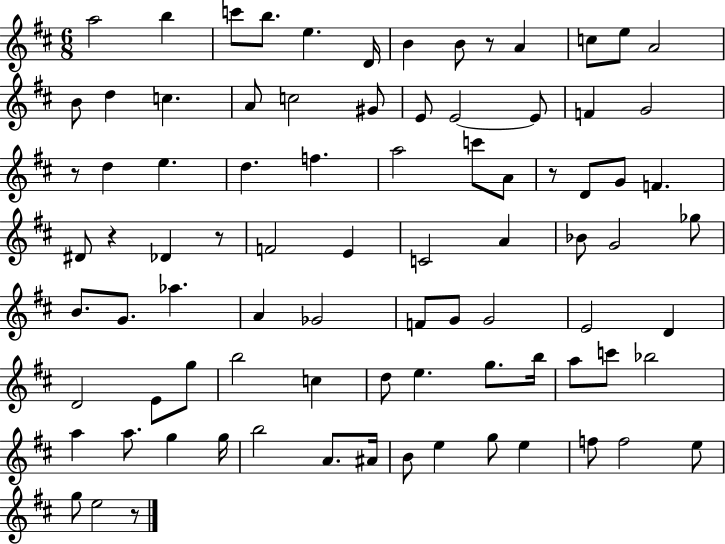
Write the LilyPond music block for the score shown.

{
  \clef treble
  \numericTimeSignature
  \time 6/8
  \key d \major
  a''2 b''4 | c'''8 b''8. e''4. d'16 | b'4 b'8 r8 a'4 | c''8 e''8 a'2 | \break b'8 d''4 c''4. | a'8 c''2 gis'8 | e'8 e'2~ e'8 | f'4 g'2 | \break r8 d''4 e''4. | d''4. f''4. | a''2 c'''8 a'8 | r8 d'8 g'8 f'4. | \break dis'8 r4 des'4 r8 | f'2 e'4 | c'2 a'4 | bes'8 g'2 ges''8 | \break b'8. g'8. aes''4. | a'4 ges'2 | f'8 g'8 g'2 | e'2 d'4 | \break d'2 e'8 g''8 | b''2 c''4 | d''8 e''4. g''8. b''16 | a''8 c'''8 bes''2 | \break a''4 a''8. g''4 g''16 | b''2 a'8. ais'16 | b'8 e''4 g''8 e''4 | f''8 f''2 e''8 | \break g''8 e''2 r8 | \bar "|."
}